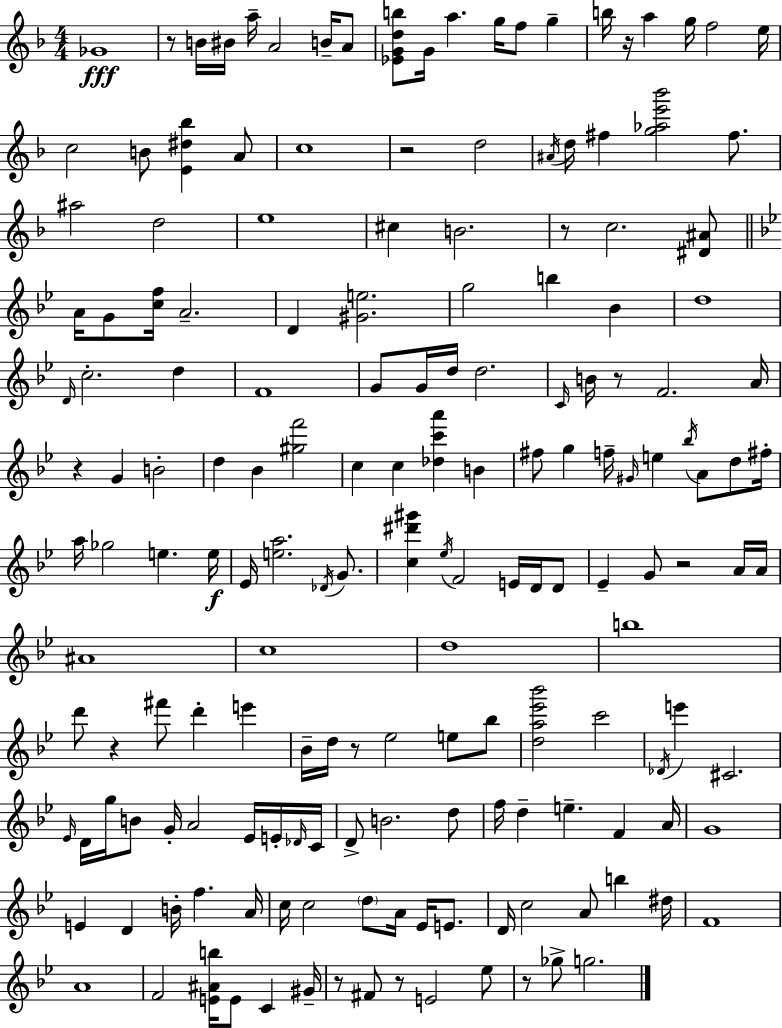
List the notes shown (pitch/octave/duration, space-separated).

Gb4/w R/e B4/s B#4/s A5/s A4/h B4/s A4/e [Eb4,G4,D5,B5]/e G4/s A5/q. G5/s F5/e G5/q B5/s R/s A5/q G5/s F5/h E5/s C5/h B4/e [E4,D#5,Bb5]/q A4/e C5/w R/h D5/h {A#4/s} D5/s F#5/q [G5,Ab5,E6,Bb6]/h F#5/e. A#5/h D5/h E5/w C#5/q B4/h. R/e C5/h. [D#4,A#4]/e A4/s G4/e [C5,F5]/s A4/h. D4/q [G#4,E5]/h. G5/h B5/q Bb4/q D5/w {D4/s} C5/h. D5/q F4/w G4/e G4/s D5/s D5/h. {C4/s} B4/s R/e F4/h. A4/s R/q G4/q B4/h D5/q Bb4/q [G#5,F6]/h C5/q C5/q [Db5,C6,A6]/q B4/q F#5/e G5/q F5/s {G#4/s} E5/q {Bb5/s} A4/e D5/e F#5/s A5/s Gb5/h E5/q. E5/s Eb4/s [E5,A5]/h. {Db4/s} G4/e. [C5,D#6,G#6]/q {Eb5/s} F4/h E4/s D4/s D4/e Eb4/q G4/e R/h A4/s A4/s A#4/w C5/w D5/w B5/w D6/e R/q F#6/e D6/q E6/q Bb4/s D5/s R/e Eb5/h E5/e Bb5/e [D5,A5,Eb6,Bb6]/h C6/h {Db4/s} E6/q C#4/h. {Eb4/s} D4/s G5/s B4/e G4/s A4/h Eb4/s E4/s {Db4/s} C4/s D4/e B4/h. D5/e F5/s D5/q E5/q. F4/q A4/s G4/w E4/q D4/q B4/s F5/q. A4/s C5/s C5/h D5/e A4/s Eb4/s E4/e. D4/s C5/h A4/e B5/q D#5/s F4/w A4/w F4/h [E4,A#4,B5]/s E4/e C4/q G#4/s R/e F#4/e R/e E4/h Eb5/e R/e Gb5/e G5/h.